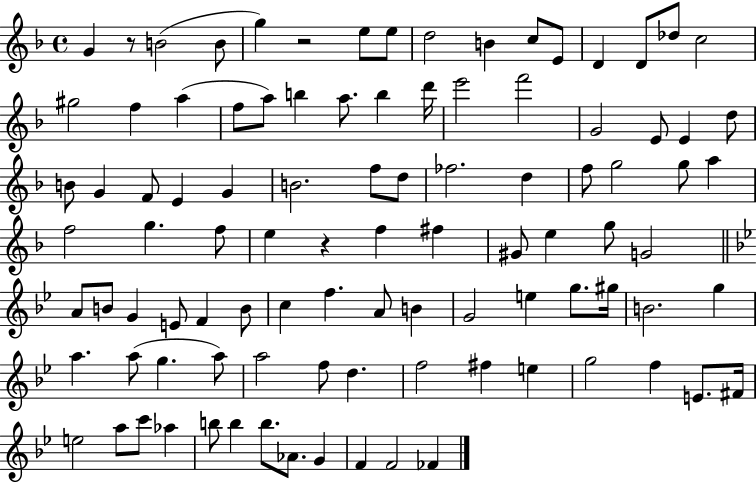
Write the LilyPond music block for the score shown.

{
  \clef treble
  \time 4/4
  \defaultTimeSignature
  \key f \major
  g'4 r8 b'2( b'8 | g''4) r2 e''8 e''8 | d''2 b'4 c''8 e'8 | d'4 d'8 des''8 c''2 | \break gis''2 f''4 a''4( | f''8 a''8) b''4 a''8. b''4 d'''16 | e'''2 f'''2 | g'2 e'8 e'4 d''8 | \break b'8 g'4 f'8 e'4 g'4 | b'2. f''8 d''8 | fes''2. d''4 | f''8 g''2 g''8 a''4 | \break f''2 g''4. f''8 | e''4 r4 f''4 fis''4 | gis'8 e''4 g''8 g'2 | \bar "||" \break \key g \minor a'8 b'8 g'4 e'8 f'4 b'8 | c''4 f''4. a'8 b'4 | g'2 e''4 g''8. gis''16 | b'2. g''4 | \break a''4. a''8( g''4. a''8) | a''2 f''8 d''4. | f''2 fis''4 e''4 | g''2 f''4 e'8. fis'16 | \break e''2 a''8 c'''8 aes''4 | b''8 b''4 b''8. aes'8. g'4 | f'4 f'2 fes'4 | \bar "|."
}